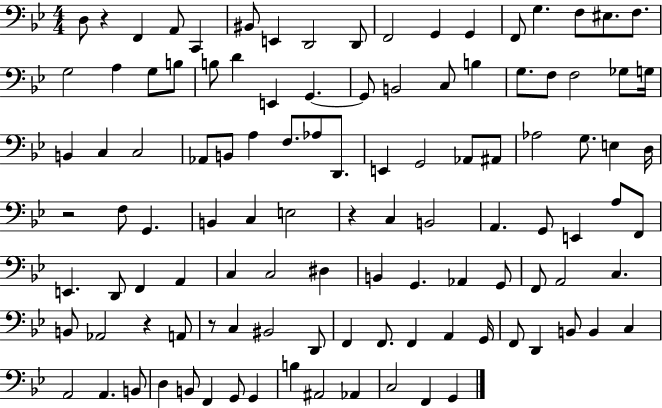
D3/e R/q F2/q A2/e C2/q B#2/e E2/q D2/h D2/e F2/h G2/q G2/q F2/e G3/q. F3/e E#3/e. F3/e. G3/h A3/q G3/e B3/e B3/e D4/q E2/q G2/q. G2/e B2/h C3/e B3/q G3/e. F3/e F3/h Gb3/e G3/s B2/q C3/q C3/h Ab2/e B2/e A3/q F3/e. Ab3/e D2/e. E2/q G2/h Ab2/e A#2/e Ab3/h G3/e. E3/q D3/s R/h F3/e G2/q. B2/q C3/q E3/h R/q C3/q B2/h A2/q. G2/e E2/q A3/e F2/e E2/q. D2/e F2/q A2/q C3/q C3/h D#3/q B2/q G2/q. Ab2/q G2/e F2/e A2/h C3/q. B2/e Ab2/h R/q A2/e R/e C3/q B#2/h D2/e F2/q F2/e. F2/q A2/q G2/s F2/e D2/q B2/e B2/q C3/q A2/h A2/q. B2/e D3/q B2/e F2/q G2/e G2/q B3/q A#2/h Ab2/q C3/h F2/q G2/q